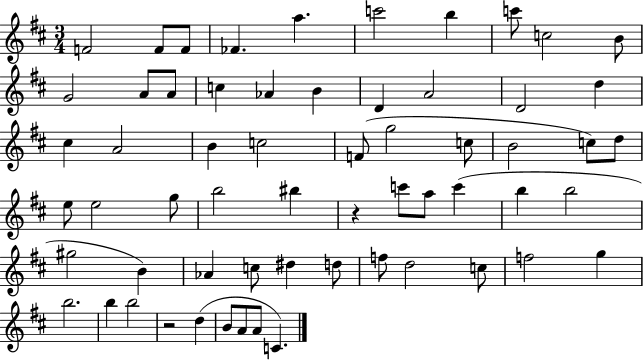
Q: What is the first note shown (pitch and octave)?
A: F4